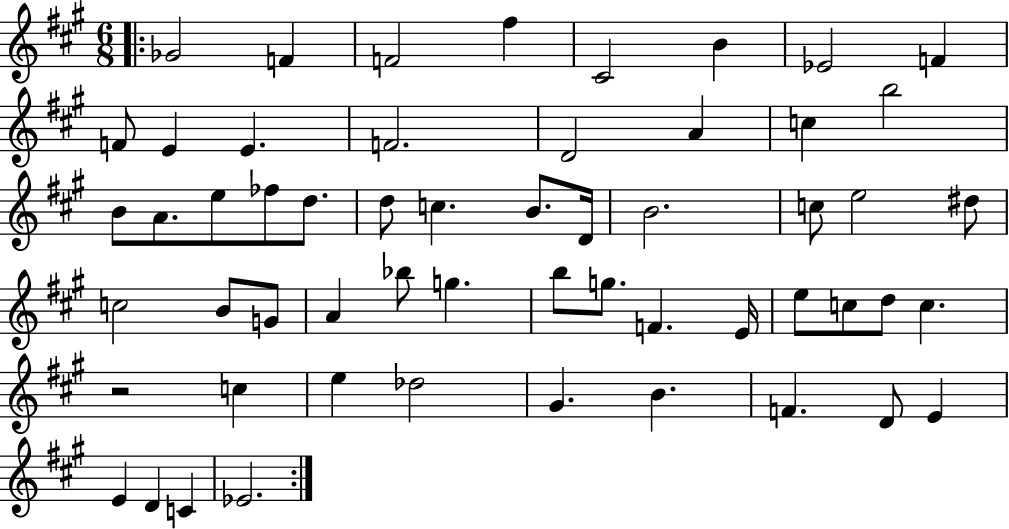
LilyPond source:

{
  \clef treble
  \numericTimeSignature
  \time 6/8
  \key a \major
  \repeat volta 2 { \bar ".|:" ges'2 f'4 | f'2 fis''4 | cis'2 b'4 | ees'2 f'4 | \break f'8 e'4 e'4. | f'2. | d'2 a'4 | c''4 b''2 | \break b'8 a'8. e''8 fes''8 d''8. | d''8 c''4. b'8. d'16 | b'2. | c''8 e''2 dis''8 | \break c''2 b'8 g'8 | a'4 bes''8 g''4. | b''8 g''8. f'4. e'16 | e''8 c''8 d''8 c''4. | \break r2 c''4 | e''4 des''2 | gis'4. b'4. | f'4. d'8 e'4 | \break e'4 d'4 c'4 | ees'2. | }
}